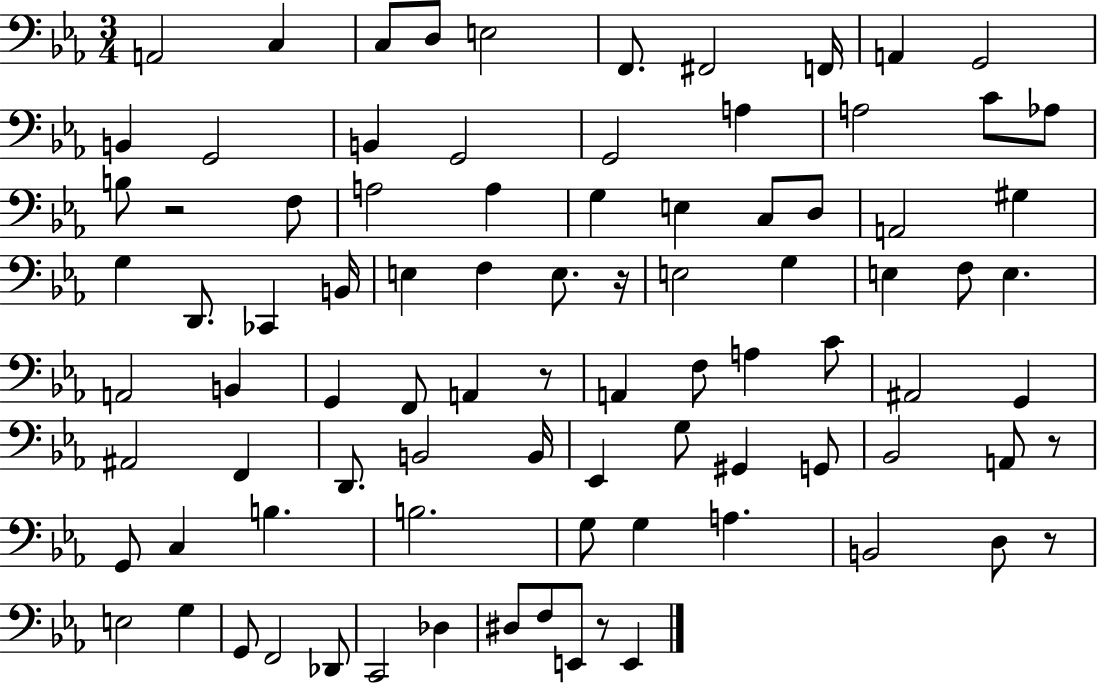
X:1
T:
M:3/4
L:1/8
K:Eb clef=bass
=A,,4 C,2 | C, D, =E,4 | F,,3/2 ^F,,4 =F,,/2 | =A,,2 G,,4 |
=B,,2 G,,4 | =B,,2 G,,4 | G,,4 =A,2 | =A,4 C _A, |
=B, z4 F, | =A,4 =A,2 | G,2 =E,2 C, D, | =A,,4 ^G,2 |
G,2 D,,3/2 _C,,2 =B,,/2 | =E,2 F,2 =E,3/2 z/2 | =E,4 G,2 | =E,2 F, =E,3 |
=A,,4 =B,,2 | G,,2 F,, =A,,2 z | =A,,2 F, =A,2 C | ^A,,4 G,,2 |
^A,,4 F,,2 | D,,3/2 =B,,4 =B,,/2 | E,,2 G, ^G,,2 =G,, | B,,4 =A,, z |
G,, C,2 =B,3 | =B,6 | G, G,2 =A,3 | =B,,4 D, z |
=E,4 G,2 | G,, F,,4 _D,, | C,,4 _D,2 | ^D, F, =E,, z =E,,2 |]